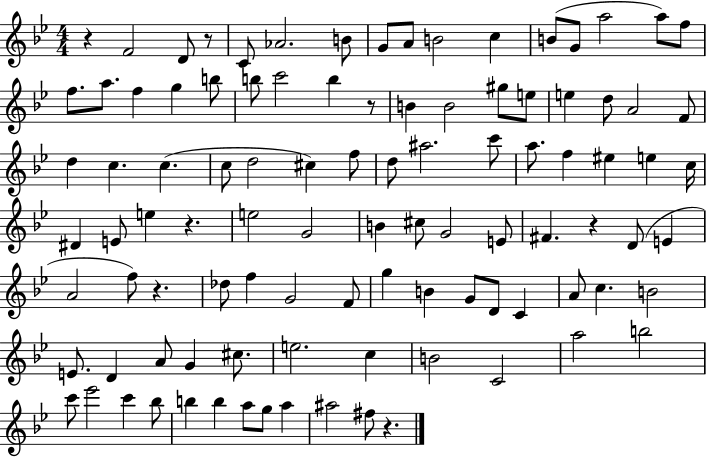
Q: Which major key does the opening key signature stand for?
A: Bb major